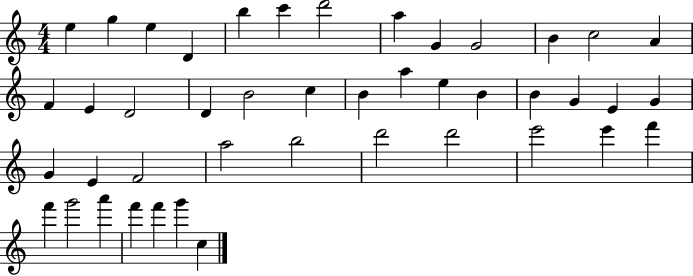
X:1
T:
M:4/4
L:1/8
K:C
e2 g2 e2 D2 | b2 c'2 d'4 | a2 G2 G4 | B2 c4 A2 |
F2 E2 D4 | D2 B4 c2 | B2 a2 e2 B2 | B2 G2 E2 G2 |
G2 E2 F4 | a4 b4 | d'4 d'4 | e'4 e'2 f'2 |
f'2 g'4 a'2 | f'2 f'2 g'2 c2 |]